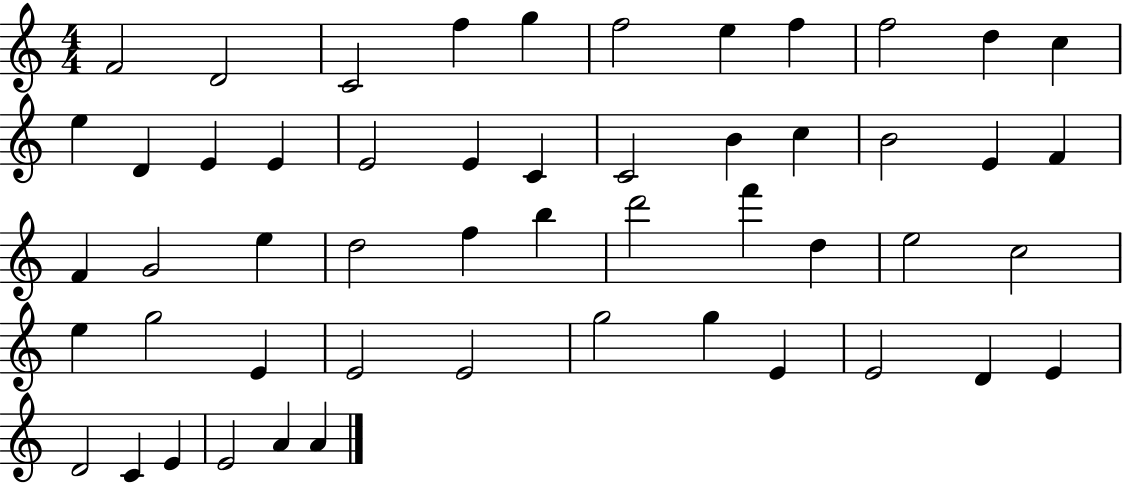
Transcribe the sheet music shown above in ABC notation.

X:1
T:
M:4/4
L:1/8
K:C
F4 D4 | C4 f2 g2 | f4 e2 f2 | f4 d2 c2 |
e2 D2 E2 E2 | E4 E2 C2 | C4 B2 c2 | B4 E2 F2 |
F2 G4 e2 | d4 f2 b2 | d'4 f'2 d2 | e4 c4 |
e2 g4 E2 | E4 E4 | g4 g2 E2 | E4 D2 E2 |
D4 C2 E2 | E4 A2 A2 |]